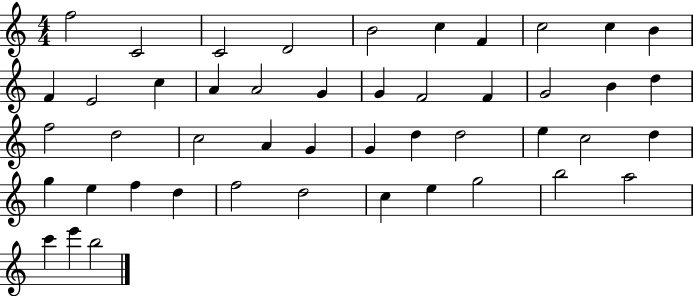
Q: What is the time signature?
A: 4/4